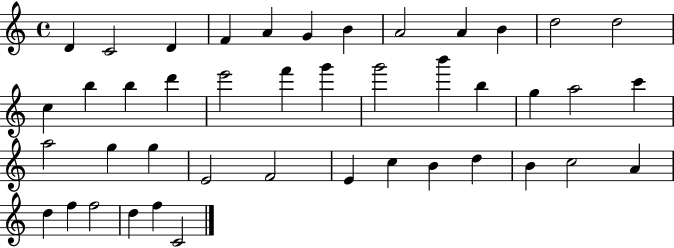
X:1
T:
M:C
L:1/8
K:C
D2 C4 D2 | F2 A2 G2 B2 | A4 A2 B2 | d4 d4 |
c2 b2 b2 d'2 | e'4 f'2 g'2 | g'4 b'2 b2 | g2 a4 c'2 |
a4 g2 g2 | E4 F4 | E2 c2 B2 d2 | B2 c4 A2 |
d2 f2 f4 | d2 f2 C4 |]